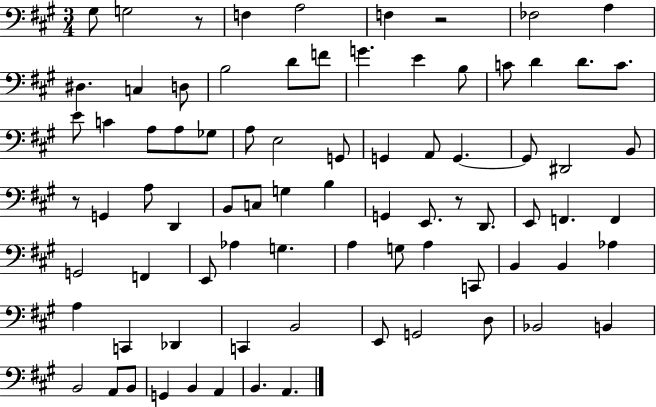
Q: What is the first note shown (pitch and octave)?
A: G#3